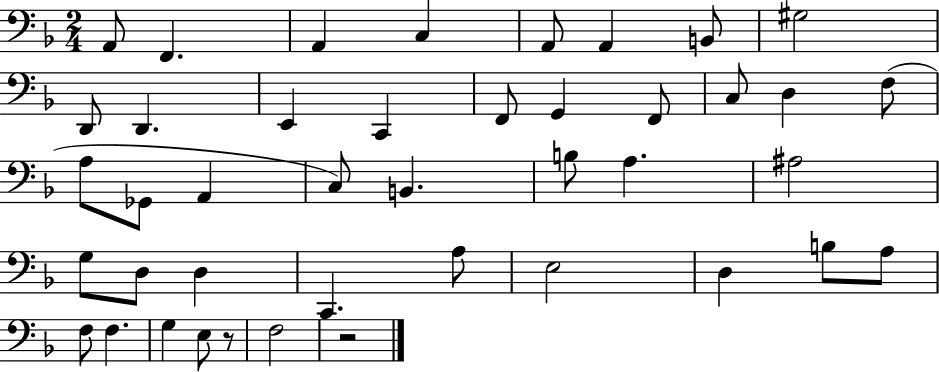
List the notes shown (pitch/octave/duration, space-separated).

A2/e F2/q. A2/q C3/q A2/e A2/q B2/e G#3/h D2/e D2/q. E2/q C2/q F2/e G2/q F2/e C3/e D3/q F3/e A3/e Gb2/e A2/q C3/e B2/q. B3/e A3/q. A#3/h G3/e D3/e D3/q C2/q. A3/e E3/h D3/q B3/e A3/e F3/e F3/q. G3/q E3/e R/e F3/h R/h